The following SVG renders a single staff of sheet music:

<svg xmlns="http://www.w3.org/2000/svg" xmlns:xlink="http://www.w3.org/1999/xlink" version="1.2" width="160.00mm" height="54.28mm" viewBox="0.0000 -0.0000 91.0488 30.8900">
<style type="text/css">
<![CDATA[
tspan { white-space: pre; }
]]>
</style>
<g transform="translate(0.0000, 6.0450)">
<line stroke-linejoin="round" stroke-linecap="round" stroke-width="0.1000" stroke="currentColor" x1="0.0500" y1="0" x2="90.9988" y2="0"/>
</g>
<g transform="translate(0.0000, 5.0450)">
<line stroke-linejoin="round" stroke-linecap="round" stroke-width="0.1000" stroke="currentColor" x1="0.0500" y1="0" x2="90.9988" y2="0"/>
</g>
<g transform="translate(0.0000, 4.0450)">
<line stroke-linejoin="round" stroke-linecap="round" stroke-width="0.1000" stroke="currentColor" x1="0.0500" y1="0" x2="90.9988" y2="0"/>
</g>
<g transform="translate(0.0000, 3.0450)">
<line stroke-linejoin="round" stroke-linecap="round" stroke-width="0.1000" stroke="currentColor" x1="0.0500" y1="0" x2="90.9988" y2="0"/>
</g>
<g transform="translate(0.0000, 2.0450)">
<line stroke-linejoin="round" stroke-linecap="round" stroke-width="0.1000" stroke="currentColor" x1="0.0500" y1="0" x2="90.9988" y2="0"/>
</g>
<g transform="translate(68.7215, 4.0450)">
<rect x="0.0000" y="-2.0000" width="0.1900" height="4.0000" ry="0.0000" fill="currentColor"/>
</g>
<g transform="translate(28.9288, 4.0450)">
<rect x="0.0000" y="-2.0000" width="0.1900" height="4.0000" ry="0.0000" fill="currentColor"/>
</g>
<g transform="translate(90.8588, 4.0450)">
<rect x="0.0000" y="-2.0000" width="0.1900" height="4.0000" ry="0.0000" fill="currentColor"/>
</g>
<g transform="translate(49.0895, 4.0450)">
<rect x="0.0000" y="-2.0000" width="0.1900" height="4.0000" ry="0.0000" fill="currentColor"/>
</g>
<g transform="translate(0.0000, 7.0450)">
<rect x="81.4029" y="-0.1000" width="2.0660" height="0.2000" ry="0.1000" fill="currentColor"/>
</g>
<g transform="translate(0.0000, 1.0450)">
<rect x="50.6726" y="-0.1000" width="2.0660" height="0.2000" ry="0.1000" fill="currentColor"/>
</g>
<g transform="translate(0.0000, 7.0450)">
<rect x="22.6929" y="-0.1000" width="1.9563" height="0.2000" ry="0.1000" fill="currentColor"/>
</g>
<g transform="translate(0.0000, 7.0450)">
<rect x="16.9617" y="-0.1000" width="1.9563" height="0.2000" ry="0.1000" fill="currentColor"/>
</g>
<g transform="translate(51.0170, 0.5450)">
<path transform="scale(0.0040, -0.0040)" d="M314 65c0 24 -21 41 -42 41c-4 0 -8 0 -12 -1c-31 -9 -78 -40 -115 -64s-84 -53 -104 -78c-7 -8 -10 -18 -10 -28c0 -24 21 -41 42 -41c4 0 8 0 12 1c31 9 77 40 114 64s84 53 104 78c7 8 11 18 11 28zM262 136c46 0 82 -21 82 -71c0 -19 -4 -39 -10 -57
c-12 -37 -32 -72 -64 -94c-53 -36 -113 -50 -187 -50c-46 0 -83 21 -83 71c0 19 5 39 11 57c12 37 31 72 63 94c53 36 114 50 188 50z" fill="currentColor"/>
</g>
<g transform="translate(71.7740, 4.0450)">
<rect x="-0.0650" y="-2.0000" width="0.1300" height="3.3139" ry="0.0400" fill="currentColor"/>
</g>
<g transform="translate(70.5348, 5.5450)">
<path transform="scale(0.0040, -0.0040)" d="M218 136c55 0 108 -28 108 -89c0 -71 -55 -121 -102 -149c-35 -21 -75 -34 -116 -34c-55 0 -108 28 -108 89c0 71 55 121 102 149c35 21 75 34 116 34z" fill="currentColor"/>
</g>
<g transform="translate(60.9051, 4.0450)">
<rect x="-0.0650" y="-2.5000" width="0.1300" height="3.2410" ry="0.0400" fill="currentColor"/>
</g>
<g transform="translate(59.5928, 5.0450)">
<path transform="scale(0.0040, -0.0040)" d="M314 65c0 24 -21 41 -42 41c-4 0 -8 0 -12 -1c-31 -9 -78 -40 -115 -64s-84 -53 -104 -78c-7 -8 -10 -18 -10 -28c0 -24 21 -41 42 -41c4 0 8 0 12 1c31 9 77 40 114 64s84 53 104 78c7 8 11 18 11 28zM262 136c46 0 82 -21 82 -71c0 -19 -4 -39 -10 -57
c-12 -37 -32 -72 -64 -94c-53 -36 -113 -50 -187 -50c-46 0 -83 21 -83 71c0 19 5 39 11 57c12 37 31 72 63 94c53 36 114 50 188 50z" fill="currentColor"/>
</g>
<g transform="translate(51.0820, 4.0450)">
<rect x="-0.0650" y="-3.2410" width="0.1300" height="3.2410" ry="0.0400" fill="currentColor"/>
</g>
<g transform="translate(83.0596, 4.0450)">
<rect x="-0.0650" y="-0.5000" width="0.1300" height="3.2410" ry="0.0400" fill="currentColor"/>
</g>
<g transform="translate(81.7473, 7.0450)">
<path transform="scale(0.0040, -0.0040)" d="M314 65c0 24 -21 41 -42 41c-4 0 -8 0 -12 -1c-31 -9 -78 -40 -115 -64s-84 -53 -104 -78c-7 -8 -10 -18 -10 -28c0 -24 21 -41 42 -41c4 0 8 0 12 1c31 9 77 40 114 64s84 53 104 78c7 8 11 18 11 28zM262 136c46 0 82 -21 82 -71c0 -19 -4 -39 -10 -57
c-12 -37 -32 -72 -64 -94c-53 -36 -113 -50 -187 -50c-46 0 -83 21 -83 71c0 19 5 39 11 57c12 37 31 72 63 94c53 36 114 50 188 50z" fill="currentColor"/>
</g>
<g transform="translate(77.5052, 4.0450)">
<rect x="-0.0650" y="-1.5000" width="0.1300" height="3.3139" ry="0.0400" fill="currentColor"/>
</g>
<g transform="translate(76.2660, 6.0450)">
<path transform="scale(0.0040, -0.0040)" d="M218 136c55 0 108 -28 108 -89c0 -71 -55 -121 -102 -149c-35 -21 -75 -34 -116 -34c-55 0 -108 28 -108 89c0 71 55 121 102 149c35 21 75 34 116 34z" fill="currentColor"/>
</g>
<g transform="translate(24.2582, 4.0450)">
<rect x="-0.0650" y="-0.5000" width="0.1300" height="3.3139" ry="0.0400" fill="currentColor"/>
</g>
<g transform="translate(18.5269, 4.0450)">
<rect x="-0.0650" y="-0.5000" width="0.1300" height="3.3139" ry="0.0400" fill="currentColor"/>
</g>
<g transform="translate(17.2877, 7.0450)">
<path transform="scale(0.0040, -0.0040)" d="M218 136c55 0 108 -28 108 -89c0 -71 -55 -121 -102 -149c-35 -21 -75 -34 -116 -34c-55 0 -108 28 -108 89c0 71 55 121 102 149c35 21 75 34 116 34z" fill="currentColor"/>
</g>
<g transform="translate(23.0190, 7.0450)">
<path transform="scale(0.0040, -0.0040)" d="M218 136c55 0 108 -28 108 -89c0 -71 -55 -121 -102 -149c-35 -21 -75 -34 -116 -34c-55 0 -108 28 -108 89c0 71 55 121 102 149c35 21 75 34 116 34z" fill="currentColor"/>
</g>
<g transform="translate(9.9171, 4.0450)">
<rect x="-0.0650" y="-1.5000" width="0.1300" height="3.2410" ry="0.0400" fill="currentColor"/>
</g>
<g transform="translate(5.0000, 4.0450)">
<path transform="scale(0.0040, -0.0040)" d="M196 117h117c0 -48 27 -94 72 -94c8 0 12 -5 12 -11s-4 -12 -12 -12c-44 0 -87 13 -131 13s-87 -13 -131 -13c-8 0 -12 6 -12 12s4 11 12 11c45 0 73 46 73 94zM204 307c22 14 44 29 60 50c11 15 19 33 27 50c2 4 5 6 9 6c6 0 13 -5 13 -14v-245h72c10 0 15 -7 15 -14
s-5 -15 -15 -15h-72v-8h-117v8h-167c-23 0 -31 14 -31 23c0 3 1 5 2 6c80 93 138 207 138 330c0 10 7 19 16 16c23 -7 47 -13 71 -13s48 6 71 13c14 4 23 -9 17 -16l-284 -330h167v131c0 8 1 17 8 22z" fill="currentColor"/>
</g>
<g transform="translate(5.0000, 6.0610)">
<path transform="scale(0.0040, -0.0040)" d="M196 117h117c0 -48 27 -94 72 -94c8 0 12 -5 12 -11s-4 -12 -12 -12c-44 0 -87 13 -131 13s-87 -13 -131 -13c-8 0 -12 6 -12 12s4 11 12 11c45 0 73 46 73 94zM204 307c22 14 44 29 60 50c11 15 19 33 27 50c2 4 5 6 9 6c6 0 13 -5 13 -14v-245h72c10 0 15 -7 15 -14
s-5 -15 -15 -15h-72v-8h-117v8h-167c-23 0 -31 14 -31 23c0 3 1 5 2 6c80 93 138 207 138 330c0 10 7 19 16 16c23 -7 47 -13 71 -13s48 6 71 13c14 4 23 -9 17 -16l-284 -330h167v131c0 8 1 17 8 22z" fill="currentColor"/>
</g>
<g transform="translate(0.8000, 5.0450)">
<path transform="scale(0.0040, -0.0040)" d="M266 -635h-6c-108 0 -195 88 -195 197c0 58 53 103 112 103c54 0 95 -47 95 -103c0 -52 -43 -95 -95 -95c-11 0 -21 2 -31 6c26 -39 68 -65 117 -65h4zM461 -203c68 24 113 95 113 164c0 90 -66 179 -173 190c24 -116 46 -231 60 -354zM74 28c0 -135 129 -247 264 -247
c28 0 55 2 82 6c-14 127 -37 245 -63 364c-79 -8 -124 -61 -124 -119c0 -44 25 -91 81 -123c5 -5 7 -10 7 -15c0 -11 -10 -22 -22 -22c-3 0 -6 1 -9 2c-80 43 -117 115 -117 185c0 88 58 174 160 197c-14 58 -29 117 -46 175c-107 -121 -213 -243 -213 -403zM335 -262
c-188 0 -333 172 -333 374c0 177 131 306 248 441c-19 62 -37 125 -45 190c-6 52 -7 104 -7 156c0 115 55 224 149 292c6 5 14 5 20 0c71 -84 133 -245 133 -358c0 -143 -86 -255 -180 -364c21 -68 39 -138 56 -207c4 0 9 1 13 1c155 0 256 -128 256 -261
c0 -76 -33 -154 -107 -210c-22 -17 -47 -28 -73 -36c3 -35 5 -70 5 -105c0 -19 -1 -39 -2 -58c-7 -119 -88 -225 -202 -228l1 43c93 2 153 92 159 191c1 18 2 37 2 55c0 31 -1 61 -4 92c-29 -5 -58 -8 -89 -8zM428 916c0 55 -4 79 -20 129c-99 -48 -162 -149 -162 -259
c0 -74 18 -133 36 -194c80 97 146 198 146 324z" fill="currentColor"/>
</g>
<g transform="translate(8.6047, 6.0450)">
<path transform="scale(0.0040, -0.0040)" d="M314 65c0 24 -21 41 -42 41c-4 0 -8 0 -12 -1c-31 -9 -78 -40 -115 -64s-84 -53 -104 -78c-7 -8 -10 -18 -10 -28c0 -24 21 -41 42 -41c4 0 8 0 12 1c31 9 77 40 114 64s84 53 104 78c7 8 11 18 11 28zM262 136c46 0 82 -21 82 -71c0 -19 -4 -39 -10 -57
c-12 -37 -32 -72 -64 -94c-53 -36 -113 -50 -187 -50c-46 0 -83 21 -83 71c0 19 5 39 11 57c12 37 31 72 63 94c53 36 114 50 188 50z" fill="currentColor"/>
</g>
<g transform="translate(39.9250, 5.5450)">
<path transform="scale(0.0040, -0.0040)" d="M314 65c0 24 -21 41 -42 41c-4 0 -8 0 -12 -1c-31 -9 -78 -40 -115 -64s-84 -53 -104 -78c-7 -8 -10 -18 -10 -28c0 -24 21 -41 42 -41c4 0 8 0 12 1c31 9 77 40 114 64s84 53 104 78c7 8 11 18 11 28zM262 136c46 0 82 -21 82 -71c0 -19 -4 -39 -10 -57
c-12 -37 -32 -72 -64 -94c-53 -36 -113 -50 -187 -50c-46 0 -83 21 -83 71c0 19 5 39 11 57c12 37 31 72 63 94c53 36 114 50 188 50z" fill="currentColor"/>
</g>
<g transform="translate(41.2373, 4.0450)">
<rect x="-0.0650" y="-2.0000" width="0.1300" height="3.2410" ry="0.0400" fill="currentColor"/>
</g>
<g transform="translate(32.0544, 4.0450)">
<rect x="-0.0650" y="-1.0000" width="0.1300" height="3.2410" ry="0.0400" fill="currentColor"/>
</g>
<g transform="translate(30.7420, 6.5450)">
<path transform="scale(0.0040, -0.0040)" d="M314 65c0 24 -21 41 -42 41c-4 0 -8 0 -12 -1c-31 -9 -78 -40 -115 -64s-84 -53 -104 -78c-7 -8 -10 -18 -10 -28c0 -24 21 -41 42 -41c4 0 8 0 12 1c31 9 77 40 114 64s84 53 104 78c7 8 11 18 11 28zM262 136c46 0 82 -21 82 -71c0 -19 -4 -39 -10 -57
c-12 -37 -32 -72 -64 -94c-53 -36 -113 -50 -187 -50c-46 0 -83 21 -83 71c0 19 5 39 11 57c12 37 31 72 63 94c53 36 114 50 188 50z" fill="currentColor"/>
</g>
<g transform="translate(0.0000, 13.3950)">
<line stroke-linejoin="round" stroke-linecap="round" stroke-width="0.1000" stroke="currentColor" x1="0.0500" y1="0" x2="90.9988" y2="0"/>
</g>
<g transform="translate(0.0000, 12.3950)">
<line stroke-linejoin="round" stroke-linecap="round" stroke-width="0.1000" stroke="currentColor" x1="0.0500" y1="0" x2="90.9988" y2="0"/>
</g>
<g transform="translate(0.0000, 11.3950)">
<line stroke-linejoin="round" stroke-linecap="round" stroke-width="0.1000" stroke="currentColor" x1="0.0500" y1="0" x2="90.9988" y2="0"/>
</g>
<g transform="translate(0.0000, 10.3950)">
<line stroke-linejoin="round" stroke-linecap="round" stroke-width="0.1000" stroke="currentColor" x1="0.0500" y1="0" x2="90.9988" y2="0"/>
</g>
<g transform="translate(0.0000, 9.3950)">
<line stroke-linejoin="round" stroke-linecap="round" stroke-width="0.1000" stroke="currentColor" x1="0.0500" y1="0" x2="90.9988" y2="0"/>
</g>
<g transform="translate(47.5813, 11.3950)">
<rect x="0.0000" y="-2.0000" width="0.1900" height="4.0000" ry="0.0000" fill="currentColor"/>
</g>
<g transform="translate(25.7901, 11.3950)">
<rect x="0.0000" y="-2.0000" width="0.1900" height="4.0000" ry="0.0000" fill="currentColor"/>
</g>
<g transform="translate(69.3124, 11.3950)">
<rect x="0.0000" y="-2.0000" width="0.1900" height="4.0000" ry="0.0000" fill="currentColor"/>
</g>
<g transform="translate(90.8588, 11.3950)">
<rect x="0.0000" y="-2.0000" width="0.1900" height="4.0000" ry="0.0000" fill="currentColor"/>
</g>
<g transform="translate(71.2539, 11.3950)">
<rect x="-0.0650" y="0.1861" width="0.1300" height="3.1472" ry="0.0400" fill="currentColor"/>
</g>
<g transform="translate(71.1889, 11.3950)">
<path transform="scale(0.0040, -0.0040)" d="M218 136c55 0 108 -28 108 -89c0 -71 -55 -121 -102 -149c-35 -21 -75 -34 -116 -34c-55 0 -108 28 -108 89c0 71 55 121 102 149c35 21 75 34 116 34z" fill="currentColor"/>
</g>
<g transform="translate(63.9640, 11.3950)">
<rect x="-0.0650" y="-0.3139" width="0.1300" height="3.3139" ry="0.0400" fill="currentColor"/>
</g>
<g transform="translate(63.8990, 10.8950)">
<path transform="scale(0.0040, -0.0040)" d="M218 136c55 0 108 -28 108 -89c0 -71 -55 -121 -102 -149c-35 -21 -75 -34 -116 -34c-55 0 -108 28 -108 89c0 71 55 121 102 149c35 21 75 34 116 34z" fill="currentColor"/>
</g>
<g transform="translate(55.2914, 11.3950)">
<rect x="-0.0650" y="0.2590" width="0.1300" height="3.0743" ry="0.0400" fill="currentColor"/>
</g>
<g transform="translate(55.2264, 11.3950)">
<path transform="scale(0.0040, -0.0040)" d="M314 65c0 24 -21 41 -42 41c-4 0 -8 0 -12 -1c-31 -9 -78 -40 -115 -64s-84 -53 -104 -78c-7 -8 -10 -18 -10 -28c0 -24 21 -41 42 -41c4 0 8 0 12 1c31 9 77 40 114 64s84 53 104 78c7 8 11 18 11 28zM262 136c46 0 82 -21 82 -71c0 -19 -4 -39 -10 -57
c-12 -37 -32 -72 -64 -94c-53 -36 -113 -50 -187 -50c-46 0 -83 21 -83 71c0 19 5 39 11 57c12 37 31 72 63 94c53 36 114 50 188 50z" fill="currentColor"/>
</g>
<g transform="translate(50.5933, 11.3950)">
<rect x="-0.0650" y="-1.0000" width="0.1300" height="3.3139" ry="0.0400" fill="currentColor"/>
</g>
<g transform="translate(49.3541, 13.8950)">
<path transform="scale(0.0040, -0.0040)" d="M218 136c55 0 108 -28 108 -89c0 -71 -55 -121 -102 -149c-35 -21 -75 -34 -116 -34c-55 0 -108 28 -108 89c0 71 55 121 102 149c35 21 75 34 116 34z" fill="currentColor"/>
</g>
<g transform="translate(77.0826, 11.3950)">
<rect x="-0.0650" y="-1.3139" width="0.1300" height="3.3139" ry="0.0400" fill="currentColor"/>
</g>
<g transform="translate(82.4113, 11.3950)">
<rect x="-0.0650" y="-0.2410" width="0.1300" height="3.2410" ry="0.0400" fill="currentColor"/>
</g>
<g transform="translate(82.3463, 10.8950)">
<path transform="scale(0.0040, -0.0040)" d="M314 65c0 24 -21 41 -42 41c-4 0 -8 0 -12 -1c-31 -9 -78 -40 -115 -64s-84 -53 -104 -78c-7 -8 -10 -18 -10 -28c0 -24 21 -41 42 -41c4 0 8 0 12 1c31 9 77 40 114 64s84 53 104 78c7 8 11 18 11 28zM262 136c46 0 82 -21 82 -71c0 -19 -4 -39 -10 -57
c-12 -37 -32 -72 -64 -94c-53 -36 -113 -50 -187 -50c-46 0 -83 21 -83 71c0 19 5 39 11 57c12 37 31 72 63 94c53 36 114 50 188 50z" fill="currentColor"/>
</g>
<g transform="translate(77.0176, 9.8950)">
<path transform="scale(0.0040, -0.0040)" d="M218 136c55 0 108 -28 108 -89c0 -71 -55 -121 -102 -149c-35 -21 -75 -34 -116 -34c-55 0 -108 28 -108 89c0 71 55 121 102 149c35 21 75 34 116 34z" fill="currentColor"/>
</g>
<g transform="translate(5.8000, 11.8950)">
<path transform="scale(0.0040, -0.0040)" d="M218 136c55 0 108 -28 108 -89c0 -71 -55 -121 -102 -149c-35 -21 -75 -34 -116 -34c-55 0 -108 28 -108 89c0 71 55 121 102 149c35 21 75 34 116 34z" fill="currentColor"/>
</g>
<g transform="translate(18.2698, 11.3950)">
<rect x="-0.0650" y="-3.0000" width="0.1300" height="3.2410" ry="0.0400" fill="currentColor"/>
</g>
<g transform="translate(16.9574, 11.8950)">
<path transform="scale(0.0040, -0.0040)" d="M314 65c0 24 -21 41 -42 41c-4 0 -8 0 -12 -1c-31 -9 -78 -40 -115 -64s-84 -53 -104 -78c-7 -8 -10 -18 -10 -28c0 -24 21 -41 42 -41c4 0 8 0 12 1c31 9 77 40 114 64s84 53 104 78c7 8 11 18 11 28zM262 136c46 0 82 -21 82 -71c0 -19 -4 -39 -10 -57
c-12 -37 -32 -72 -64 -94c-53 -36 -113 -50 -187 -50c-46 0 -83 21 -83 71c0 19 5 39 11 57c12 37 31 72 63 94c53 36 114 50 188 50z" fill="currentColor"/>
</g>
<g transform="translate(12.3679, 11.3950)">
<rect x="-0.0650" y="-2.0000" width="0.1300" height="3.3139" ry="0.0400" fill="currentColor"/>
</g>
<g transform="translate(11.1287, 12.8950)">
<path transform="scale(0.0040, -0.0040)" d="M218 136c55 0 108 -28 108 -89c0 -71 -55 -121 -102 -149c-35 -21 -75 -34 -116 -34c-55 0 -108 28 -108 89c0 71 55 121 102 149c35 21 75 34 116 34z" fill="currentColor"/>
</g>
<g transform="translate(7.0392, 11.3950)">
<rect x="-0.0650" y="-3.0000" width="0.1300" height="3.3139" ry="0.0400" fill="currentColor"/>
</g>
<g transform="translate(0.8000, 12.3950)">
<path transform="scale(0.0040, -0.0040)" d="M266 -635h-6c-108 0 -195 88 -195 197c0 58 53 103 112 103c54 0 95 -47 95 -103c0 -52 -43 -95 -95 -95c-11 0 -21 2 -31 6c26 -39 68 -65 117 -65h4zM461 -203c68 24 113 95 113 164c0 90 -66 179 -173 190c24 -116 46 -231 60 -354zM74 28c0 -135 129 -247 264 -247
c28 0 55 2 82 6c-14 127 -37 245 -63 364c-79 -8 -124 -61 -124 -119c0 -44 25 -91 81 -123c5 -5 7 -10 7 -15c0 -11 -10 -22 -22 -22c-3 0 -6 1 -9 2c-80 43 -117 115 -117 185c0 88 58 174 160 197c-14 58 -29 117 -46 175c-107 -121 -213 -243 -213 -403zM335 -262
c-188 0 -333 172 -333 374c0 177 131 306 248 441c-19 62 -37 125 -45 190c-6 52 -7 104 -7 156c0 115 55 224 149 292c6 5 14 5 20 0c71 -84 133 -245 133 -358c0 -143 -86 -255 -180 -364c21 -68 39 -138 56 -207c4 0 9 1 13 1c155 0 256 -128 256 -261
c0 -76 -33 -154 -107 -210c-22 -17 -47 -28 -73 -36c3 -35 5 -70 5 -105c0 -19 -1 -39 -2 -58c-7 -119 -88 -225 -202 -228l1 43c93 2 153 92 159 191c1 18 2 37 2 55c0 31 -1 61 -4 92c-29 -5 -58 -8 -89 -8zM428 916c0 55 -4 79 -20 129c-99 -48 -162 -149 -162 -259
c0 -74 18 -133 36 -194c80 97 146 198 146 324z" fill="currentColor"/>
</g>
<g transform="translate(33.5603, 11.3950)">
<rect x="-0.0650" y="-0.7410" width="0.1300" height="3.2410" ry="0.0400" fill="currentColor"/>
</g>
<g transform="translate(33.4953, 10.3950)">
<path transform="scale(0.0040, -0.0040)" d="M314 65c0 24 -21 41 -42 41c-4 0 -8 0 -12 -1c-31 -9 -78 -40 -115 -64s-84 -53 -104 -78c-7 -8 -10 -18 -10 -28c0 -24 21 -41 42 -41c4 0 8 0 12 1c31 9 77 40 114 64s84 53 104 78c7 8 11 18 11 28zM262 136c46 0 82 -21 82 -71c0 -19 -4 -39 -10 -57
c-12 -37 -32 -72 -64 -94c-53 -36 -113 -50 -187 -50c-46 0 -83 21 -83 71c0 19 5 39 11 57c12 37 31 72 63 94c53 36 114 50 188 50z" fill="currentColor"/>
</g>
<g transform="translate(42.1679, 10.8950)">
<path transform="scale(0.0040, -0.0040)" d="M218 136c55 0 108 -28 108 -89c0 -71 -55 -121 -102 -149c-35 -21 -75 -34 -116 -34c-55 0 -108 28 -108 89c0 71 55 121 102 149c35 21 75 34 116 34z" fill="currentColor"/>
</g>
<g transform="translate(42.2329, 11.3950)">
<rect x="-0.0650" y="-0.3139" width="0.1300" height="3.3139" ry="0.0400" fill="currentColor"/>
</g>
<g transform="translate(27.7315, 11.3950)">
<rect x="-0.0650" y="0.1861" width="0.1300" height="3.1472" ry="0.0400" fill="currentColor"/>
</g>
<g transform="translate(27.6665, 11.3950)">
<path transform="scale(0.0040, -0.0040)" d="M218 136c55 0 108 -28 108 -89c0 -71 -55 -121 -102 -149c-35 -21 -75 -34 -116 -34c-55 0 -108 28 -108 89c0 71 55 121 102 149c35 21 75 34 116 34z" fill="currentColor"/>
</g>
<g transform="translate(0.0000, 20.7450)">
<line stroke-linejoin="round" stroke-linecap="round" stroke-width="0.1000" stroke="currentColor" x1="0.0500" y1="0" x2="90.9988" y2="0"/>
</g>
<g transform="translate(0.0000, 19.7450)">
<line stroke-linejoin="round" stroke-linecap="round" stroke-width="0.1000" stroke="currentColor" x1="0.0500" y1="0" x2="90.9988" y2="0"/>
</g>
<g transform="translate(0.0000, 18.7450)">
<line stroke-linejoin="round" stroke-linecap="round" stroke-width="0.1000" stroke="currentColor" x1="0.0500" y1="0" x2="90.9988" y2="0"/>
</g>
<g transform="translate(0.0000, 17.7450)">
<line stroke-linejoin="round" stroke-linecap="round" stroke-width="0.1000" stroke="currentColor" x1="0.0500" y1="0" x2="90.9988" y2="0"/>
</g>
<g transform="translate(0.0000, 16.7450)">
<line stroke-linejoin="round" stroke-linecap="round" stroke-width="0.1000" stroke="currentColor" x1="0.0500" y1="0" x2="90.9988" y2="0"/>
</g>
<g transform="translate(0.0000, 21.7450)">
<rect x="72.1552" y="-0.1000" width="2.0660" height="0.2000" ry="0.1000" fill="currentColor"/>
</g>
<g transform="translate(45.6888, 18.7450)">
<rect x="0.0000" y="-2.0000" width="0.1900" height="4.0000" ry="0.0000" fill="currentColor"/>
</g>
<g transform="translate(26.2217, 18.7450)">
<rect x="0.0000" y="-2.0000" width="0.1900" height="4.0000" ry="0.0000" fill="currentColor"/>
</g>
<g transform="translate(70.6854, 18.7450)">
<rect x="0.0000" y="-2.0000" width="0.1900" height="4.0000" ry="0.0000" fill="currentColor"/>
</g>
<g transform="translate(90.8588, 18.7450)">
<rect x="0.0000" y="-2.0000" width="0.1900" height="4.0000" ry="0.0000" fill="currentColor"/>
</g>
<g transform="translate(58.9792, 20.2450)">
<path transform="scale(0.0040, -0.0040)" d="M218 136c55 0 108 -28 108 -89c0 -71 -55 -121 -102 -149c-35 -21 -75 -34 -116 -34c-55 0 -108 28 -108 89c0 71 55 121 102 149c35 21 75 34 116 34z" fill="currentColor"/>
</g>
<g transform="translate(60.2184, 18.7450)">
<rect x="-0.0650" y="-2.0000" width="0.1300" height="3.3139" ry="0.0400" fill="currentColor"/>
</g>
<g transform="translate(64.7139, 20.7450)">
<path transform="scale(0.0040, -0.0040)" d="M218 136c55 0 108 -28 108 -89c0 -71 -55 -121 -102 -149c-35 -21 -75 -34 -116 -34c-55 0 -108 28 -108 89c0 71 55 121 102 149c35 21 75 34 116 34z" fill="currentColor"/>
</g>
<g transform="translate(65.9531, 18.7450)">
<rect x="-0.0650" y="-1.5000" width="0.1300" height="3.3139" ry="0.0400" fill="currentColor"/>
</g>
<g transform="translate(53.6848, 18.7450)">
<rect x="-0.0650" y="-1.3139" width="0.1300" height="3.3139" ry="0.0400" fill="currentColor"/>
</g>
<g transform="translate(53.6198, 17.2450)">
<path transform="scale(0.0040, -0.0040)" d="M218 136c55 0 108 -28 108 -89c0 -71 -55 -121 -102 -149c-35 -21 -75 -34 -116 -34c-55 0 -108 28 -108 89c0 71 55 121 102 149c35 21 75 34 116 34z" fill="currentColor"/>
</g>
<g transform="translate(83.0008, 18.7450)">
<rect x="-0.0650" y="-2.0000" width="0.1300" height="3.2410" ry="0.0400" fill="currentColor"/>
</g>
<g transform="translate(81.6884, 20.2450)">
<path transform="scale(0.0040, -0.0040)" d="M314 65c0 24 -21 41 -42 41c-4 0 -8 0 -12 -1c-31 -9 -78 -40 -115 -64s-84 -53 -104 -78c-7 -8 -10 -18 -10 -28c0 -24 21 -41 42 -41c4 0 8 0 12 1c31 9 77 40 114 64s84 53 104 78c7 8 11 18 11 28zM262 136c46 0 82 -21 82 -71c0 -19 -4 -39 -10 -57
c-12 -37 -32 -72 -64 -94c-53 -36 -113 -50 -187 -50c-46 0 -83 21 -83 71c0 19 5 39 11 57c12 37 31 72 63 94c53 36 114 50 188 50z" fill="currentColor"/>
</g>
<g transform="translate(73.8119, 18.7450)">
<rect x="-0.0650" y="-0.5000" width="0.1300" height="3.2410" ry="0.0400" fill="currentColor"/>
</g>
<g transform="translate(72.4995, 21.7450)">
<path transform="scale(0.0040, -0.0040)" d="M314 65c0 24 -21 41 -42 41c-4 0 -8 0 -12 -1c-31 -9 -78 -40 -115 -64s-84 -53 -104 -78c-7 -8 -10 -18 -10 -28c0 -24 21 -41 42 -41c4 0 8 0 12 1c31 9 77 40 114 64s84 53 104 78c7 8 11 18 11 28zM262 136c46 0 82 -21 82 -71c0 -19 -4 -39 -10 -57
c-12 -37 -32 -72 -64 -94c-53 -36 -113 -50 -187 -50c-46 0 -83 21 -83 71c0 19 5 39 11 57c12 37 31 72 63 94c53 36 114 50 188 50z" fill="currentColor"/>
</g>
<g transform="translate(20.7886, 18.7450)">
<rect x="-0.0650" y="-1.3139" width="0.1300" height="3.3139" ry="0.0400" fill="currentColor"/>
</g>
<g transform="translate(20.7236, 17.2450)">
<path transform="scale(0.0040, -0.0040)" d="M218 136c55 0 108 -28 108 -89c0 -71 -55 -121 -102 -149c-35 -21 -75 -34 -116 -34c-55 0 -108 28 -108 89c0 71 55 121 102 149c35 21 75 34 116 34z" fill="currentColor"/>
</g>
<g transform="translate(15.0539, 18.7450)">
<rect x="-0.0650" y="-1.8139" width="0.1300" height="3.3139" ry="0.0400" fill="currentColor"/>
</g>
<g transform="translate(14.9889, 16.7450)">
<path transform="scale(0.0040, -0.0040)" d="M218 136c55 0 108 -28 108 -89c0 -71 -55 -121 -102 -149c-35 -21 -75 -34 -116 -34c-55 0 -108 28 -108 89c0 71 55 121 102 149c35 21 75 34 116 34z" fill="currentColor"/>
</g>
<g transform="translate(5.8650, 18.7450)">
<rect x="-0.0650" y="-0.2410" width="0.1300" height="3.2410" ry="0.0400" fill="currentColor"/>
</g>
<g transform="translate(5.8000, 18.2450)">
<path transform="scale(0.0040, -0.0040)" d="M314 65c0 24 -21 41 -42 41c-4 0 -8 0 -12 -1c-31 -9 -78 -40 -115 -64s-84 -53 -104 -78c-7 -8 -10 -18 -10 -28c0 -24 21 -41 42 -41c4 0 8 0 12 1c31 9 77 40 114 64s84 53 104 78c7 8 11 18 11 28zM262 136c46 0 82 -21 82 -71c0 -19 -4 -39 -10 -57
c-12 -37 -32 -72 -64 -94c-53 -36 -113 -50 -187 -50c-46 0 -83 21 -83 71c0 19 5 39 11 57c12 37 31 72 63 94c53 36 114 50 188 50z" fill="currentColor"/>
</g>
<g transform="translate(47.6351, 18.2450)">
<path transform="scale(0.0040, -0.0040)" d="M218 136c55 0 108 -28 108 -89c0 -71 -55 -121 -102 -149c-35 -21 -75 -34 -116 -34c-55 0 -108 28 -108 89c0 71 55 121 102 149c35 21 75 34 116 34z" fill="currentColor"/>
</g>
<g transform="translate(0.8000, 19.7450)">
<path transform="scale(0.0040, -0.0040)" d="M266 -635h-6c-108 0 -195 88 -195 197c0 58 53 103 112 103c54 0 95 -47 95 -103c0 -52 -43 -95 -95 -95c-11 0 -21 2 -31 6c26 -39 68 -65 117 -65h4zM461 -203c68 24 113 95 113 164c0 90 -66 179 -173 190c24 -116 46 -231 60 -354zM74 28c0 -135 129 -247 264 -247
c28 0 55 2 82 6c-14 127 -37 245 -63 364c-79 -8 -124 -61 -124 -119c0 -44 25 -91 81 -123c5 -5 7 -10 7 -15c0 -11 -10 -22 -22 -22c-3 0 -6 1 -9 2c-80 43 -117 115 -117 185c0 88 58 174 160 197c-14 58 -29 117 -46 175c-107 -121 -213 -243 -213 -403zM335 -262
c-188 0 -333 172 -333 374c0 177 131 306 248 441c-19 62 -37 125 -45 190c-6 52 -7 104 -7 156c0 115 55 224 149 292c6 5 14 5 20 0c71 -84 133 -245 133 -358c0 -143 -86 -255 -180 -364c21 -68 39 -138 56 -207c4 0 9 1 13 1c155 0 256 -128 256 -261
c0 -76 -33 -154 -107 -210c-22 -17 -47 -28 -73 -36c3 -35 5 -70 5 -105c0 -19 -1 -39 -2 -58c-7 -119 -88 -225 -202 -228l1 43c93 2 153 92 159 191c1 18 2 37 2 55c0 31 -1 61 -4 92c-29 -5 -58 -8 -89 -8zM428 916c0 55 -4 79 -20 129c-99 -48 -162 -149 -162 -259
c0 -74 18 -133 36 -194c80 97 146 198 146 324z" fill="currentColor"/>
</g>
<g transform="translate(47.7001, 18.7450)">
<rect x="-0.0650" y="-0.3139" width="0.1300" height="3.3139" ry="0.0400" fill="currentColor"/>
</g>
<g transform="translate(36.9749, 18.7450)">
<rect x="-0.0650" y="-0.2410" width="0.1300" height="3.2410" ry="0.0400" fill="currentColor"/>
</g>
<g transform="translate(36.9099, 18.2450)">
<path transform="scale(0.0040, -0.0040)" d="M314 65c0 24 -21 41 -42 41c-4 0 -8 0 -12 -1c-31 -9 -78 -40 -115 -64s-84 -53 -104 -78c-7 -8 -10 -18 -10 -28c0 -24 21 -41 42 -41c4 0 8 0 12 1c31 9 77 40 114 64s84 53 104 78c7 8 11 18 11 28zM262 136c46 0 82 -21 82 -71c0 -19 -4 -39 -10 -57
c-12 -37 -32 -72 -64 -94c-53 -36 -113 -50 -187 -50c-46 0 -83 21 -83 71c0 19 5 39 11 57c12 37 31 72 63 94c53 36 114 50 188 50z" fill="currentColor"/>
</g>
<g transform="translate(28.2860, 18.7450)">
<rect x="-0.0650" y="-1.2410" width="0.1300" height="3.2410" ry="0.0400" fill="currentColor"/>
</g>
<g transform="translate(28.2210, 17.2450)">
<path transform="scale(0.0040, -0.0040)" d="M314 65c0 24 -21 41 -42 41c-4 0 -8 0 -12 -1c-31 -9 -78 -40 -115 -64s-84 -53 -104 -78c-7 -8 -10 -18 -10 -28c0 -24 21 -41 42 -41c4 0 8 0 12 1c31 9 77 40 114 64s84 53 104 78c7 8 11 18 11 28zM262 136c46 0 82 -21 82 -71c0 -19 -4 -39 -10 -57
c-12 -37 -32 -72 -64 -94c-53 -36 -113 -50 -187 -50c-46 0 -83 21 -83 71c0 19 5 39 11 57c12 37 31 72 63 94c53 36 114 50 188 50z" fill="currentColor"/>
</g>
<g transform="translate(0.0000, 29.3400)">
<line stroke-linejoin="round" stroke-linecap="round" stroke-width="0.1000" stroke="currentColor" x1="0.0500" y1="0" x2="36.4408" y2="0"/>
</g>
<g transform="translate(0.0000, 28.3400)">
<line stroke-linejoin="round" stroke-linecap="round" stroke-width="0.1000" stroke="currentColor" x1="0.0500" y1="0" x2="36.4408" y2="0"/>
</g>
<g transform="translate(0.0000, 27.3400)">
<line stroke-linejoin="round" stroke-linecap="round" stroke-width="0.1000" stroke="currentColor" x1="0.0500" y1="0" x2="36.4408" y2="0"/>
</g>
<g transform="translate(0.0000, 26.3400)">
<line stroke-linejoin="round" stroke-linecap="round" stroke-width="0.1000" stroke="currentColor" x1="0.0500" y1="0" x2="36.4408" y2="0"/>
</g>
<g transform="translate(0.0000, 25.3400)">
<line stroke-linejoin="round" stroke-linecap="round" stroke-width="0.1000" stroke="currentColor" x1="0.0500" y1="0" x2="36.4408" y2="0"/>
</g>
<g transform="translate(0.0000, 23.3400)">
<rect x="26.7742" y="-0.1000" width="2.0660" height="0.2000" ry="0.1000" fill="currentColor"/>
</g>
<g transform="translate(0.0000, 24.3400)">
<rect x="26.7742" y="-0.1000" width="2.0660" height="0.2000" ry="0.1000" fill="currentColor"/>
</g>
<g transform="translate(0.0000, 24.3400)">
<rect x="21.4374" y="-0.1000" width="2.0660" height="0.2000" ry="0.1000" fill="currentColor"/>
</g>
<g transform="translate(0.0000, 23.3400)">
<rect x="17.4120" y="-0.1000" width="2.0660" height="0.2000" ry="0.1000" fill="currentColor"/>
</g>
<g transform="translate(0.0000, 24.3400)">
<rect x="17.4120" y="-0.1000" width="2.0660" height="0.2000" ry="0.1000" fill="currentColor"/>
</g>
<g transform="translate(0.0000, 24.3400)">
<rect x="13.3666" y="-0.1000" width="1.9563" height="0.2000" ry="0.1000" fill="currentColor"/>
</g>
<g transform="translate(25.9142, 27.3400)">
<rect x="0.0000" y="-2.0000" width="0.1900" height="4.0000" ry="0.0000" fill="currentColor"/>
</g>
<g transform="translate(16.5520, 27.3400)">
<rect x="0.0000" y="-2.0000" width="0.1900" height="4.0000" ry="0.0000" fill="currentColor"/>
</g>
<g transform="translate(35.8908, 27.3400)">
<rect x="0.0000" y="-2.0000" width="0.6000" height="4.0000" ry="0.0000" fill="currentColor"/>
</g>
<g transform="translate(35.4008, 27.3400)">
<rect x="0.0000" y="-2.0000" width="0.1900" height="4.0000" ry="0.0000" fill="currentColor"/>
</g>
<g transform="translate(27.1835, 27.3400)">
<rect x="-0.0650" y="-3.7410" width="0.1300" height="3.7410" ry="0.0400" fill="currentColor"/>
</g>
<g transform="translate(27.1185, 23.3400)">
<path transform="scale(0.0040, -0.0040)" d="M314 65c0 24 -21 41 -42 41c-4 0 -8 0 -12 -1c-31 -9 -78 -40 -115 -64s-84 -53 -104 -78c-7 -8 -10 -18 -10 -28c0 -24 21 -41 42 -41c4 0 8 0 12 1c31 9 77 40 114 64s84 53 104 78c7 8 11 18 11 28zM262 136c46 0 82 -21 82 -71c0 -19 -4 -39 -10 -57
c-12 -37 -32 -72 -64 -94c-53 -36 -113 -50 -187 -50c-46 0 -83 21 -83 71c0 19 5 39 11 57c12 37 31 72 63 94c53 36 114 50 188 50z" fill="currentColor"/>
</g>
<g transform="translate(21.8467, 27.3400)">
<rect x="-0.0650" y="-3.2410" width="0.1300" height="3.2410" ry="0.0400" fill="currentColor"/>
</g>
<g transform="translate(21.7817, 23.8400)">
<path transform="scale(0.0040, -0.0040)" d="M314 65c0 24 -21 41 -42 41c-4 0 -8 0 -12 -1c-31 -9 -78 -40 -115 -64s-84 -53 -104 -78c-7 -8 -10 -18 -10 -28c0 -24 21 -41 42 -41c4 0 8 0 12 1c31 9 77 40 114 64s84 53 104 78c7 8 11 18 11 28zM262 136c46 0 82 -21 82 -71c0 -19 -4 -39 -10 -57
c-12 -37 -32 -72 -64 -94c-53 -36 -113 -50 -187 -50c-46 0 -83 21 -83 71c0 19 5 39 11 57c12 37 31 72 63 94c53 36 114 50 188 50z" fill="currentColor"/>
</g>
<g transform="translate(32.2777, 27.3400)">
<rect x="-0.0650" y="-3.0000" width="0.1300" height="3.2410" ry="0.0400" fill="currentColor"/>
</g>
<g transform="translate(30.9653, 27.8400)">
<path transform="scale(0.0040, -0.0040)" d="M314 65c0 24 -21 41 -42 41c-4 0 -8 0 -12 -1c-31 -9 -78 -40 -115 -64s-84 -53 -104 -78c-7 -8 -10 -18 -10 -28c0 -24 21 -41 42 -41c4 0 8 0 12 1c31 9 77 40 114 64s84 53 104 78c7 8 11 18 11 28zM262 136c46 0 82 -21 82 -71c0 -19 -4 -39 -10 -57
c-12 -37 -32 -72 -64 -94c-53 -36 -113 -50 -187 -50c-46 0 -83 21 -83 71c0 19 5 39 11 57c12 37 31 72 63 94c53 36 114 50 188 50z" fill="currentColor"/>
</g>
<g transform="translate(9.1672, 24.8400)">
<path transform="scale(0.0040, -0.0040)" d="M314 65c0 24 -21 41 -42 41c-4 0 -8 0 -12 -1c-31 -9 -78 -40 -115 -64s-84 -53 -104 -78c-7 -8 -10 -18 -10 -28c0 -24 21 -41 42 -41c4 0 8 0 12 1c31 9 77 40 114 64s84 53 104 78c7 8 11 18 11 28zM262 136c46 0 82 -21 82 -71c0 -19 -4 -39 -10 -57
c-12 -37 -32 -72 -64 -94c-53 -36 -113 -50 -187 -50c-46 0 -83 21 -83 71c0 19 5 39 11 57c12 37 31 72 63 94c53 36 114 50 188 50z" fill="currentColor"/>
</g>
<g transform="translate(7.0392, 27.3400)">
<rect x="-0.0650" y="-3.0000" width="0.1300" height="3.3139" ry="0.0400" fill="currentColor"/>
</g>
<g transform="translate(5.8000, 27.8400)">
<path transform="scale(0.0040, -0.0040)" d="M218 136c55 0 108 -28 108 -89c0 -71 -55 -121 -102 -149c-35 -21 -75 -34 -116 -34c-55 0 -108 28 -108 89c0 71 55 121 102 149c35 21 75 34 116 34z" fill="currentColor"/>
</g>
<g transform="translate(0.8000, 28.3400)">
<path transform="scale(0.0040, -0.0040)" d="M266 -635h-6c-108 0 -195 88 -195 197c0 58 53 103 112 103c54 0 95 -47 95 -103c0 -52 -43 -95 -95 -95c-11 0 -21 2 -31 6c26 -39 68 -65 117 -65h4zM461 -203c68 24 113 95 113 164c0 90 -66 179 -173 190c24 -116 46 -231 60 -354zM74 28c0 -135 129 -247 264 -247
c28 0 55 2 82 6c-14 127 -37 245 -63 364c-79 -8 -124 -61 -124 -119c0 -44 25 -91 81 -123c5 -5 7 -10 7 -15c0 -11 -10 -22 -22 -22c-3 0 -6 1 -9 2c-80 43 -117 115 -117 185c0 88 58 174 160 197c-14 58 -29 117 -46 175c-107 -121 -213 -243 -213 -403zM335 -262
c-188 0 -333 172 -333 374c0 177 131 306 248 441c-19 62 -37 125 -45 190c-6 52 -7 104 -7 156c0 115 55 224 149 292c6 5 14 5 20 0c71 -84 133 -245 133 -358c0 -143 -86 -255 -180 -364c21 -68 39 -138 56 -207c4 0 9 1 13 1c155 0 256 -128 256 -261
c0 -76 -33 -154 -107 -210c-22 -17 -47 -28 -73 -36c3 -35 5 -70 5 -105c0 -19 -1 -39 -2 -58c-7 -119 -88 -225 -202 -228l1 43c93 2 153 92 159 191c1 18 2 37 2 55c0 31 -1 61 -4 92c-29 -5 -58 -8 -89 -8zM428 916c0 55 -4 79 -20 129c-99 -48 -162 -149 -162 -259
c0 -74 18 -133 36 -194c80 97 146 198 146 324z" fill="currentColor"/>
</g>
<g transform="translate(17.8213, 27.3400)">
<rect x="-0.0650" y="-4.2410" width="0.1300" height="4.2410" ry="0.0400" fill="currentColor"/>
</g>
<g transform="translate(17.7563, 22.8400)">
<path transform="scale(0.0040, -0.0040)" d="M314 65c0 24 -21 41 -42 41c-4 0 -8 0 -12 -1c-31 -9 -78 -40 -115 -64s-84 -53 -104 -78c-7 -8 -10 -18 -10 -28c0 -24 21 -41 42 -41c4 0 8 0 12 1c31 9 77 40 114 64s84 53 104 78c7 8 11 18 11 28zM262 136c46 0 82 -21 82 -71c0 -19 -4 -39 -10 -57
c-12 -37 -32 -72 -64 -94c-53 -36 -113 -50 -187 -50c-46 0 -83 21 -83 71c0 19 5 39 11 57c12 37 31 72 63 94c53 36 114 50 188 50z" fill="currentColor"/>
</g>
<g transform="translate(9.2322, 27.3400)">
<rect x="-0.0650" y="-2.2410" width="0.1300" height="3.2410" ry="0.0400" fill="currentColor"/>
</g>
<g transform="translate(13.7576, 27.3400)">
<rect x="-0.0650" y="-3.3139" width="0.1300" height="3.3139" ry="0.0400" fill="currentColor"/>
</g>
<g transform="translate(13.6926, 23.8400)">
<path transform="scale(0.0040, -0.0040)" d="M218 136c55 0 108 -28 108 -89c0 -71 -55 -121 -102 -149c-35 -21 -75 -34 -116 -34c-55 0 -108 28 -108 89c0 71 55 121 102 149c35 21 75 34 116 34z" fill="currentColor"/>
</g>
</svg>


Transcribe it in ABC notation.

X:1
T:
M:4/4
L:1/8
K:C
E4 C2 C2 | D4 F4 | b4 G4 | F2 E2 C4 |
A2 F2 A4 | B2 d4 c2 | D2 B4 c2 | B2 e2 c4 |
c4 f2 e2 | e4 c4 | c2 e2 F2 E2 | C4 F4 |
A2 g4 b2 | d'4 b4 | c'4 A4 |]